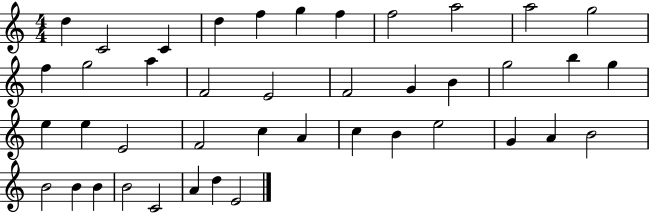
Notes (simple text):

D5/q C4/h C4/q D5/q F5/q G5/q F5/q F5/h A5/h A5/h G5/h F5/q G5/h A5/q F4/h E4/h F4/h G4/q B4/q G5/h B5/q G5/q E5/q E5/q E4/h F4/h C5/q A4/q C5/q B4/q E5/h G4/q A4/q B4/h B4/h B4/q B4/q B4/h C4/h A4/q D5/q E4/h